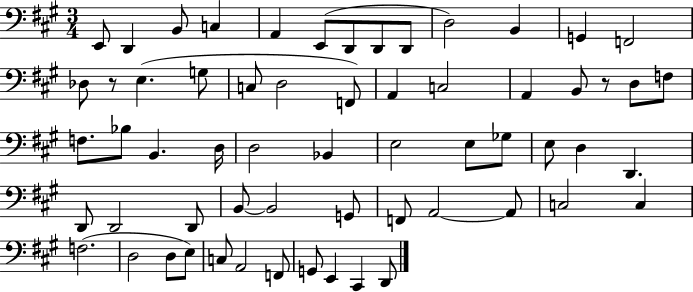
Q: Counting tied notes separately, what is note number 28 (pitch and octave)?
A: B2